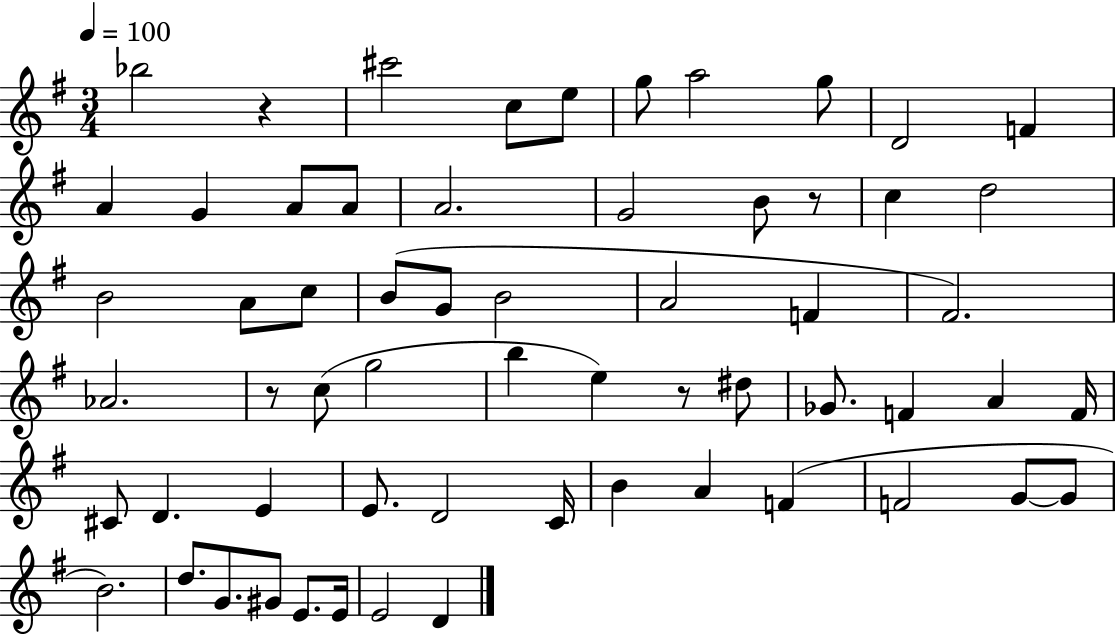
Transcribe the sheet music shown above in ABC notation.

X:1
T:
M:3/4
L:1/8
Q:1/4=100
K:G
_b4 z2 | ^c'4 =c e | g a4 g | D4 =F2 |
A2 G2 A A | A6 | G4 B z | c2 d4 |
B4 A c | (B G B4 | A4 =F2 | F6) |
_A6 | z (c g4 | b2 e2) z ^d | _G3/2 =F2 A2 =F/2 |
^C D3 E2 | E3/2 D4 C/2 | B2 A2 (=F2 | =F4 G- G |
B6) | d3/2 G3/2 ^G E3/2 E/2 | E4 D2 |]